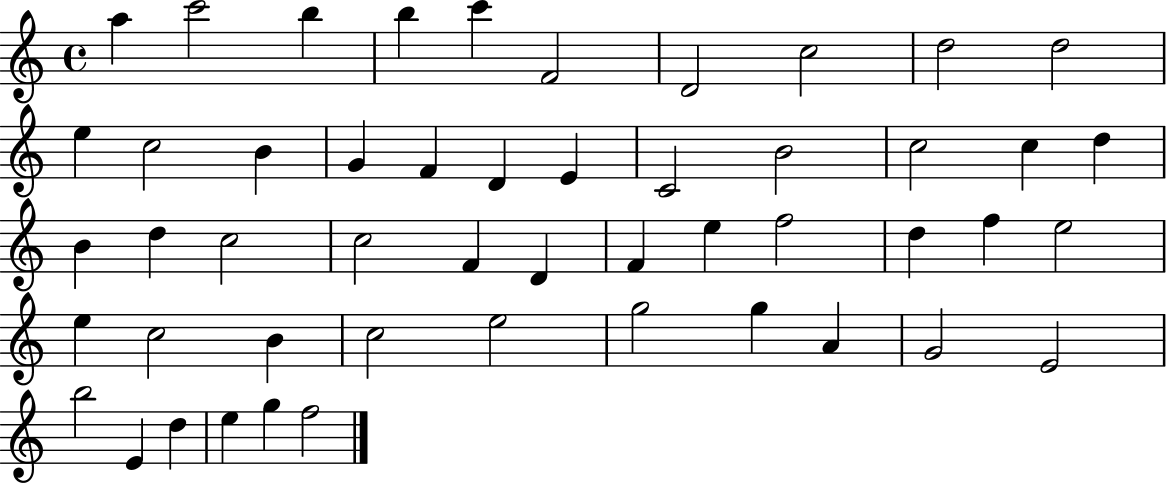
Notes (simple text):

A5/q C6/h B5/q B5/q C6/q F4/h D4/h C5/h D5/h D5/h E5/q C5/h B4/q G4/q F4/q D4/q E4/q C4/h B4/h C5/h C5/q D5/q B4/q D5/q C5/h C5/h F4/q D4/q F4/q E5/q F5/h D5/q F5/q E5/h E5/q C5/h B4/q C5/h E5/h G5/h G5/q A4/q G4/h E4/h B5/h E4/q D5/q E5/q G5/q F5/h